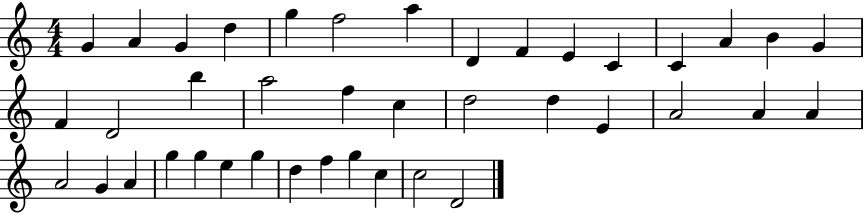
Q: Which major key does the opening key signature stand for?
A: C major